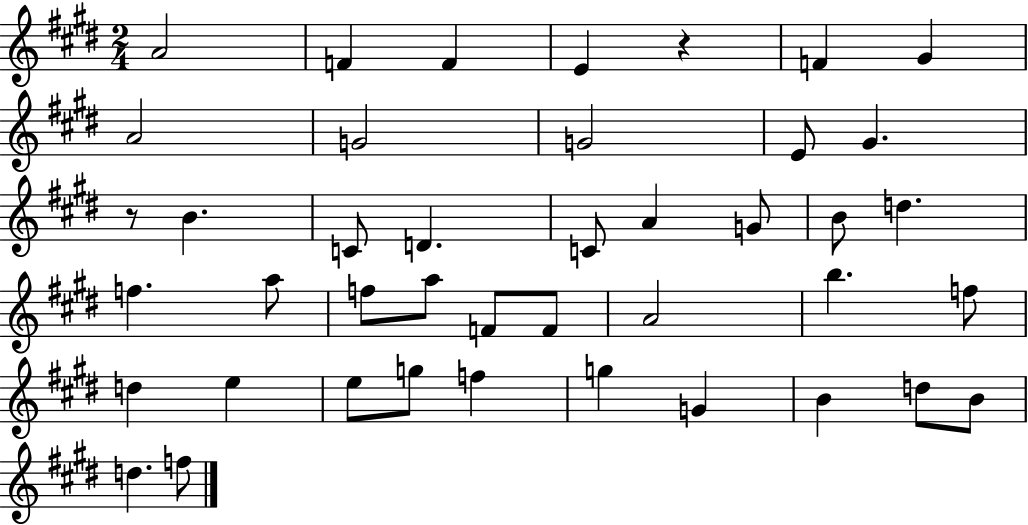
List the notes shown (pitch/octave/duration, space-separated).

A4/h F4/q F4/q E4/q R/q F4/q G#4/q A4/h G4/h G4/h E4/e G#4/q. R/e B4/q. C4/e D4/q. C4/e A4/q G4/e B4/e D5/q. F5/q. A5/e F5/e A5/e F4/e F4/e A4/h B5/q. F5/e D5/q E5/q E5/e G5/e F5/q G5/q G4/q B4/q D5/e B4/e D5/q. F5/e